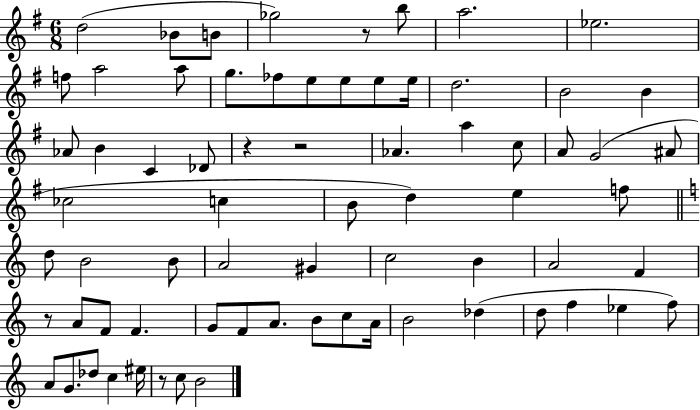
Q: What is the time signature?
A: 6/8